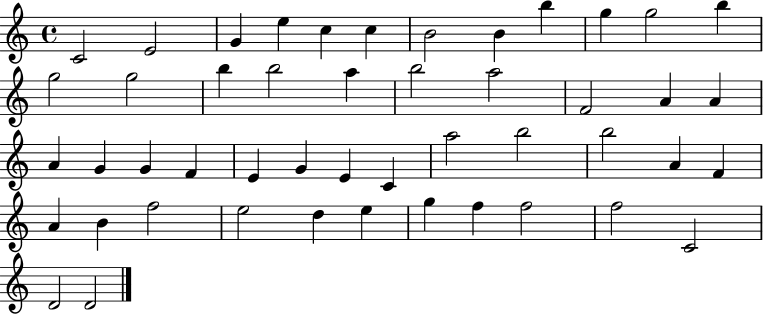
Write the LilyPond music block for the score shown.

{
  \clef treble
  \time 4/4
  \defaultTimeSignature
  \key c \major
  c'2 e'2 | g'4 e''4 c''4 c''4 | b'2 b'4 b''4 | g''4 g''2 b''4 | \break g''2 g''2 | b''4 b''2 a''4 | b''2 a''2 | f'2 a'4 a'4 | \break a'4 g'4 g'4 f'4 | e'4 g'4 e'4 c'4 | a''2 b''2 | b''2 a'4 f'4 | \break a'4 b'4 f''2 | e''2 d''4 e''4 | g''4 f''4 f''2 | f''2 c'2 | \break d'2 d'2 | \bar "|."
}